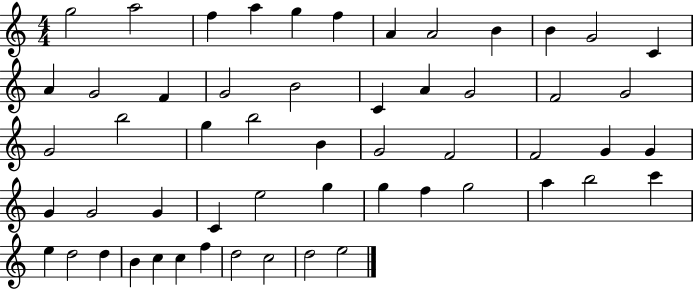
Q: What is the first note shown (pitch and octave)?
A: G5